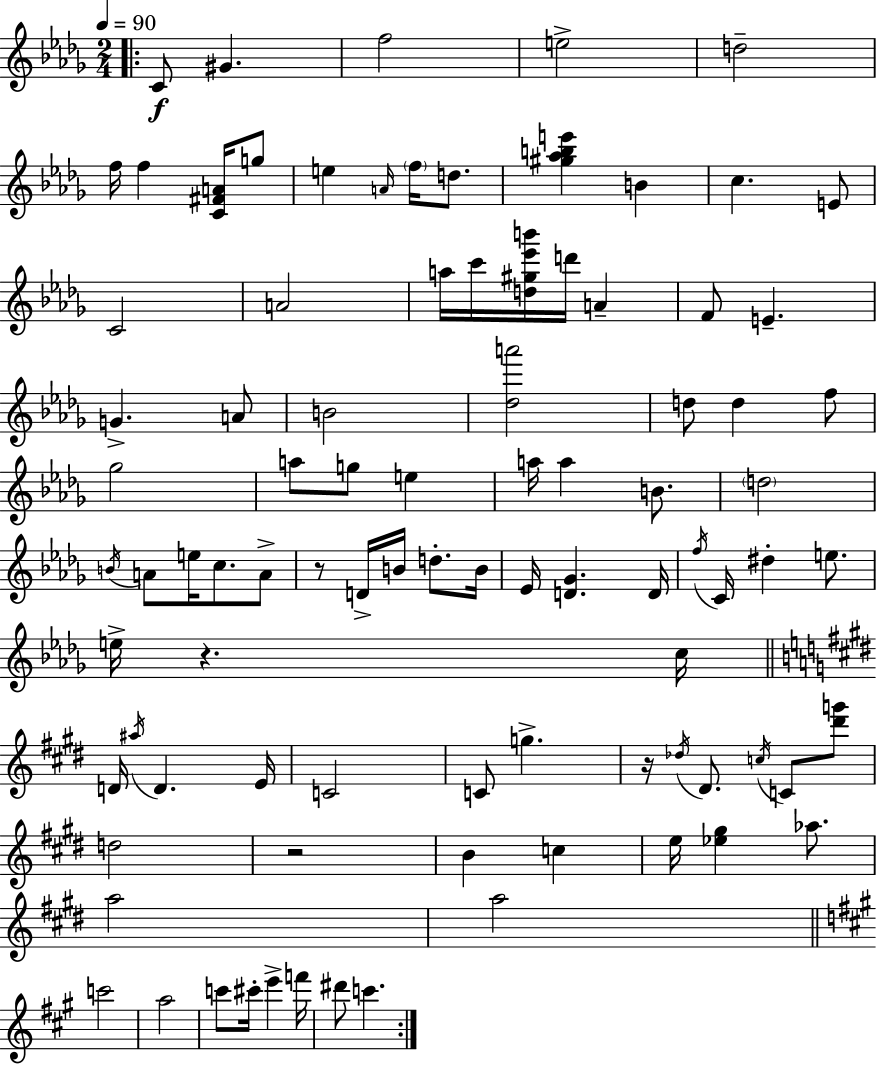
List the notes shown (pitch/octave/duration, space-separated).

C4/e G#4/q. F5/h E5/h D5/h F5/s F5/q [C4,F#4,A4]/s G5/e E5/q {A4/s} F5/s D5/e. [G#5,Ab5,B5,E6]/q B4/q C5/q. E4/e C4/h A4/h A5/s C6/s [D5,G#5,Eb6,B6]/s D6/s A4/q F4/e E4/q. G4/q. A4/e B4/h [Db5,A6]/h D5/e D5/q F5/e Gb5/h A5/e G5/e E5/q A5/s A5/q B4/e. D5/h {B4/s} A4/e E5/s C5/e. A4/e R/e D4/s B4/s D5/e. B4/s Eb4/s [D4,Gb4]/q. D4/s {F5/s} C4/s D#5/q E5/e. E5/s R/q. C5/s D4/s {A#5/s} D4/q. E4/s C4/h C4/e G5/q. R/s {Db5/s} D#4/e. {C5/s} C4/e [D#6,G6]/e D5/h R/h B4/q C5/q E5/s [Eb5,G#5]/q Ab5/e. A5/h A5/h C6/h A5/h C6/e C#6/s E6/q F6/s D#6/e C6/q.